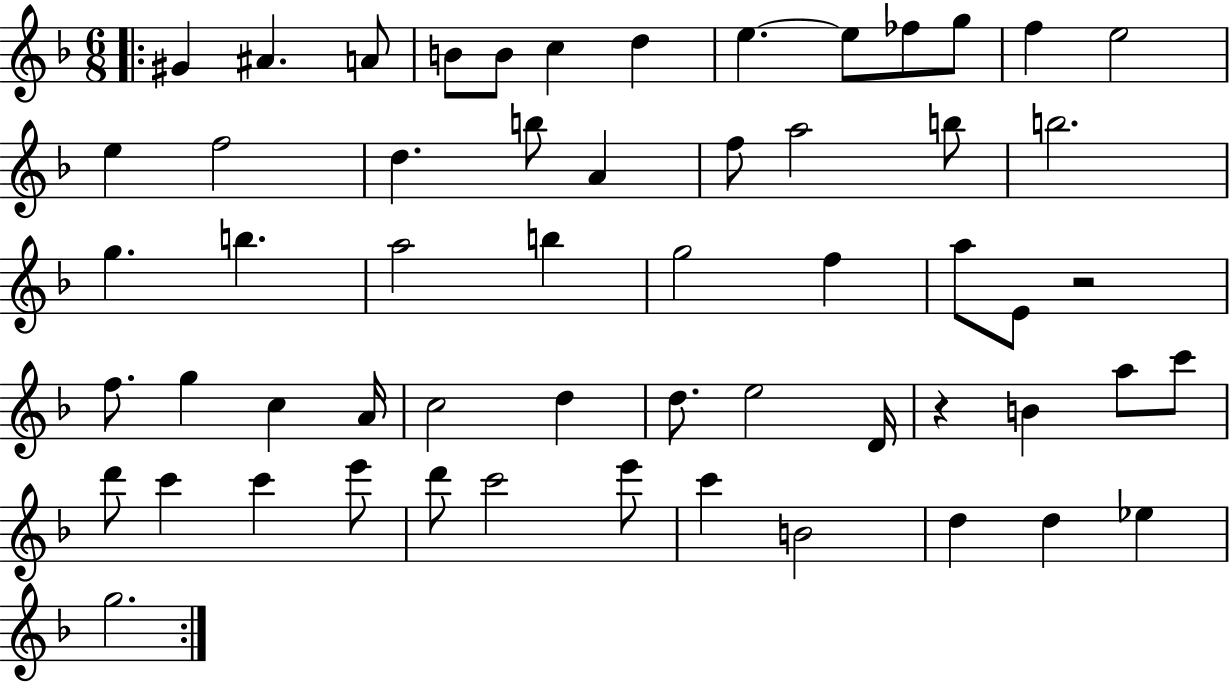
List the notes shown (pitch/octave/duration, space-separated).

G#4/q A#4/q. A4/e B4/e B4/e C5/q D5/q E5/q. E5/e Fb5/e G5/e F5/q E5/h E5/q F5/h D5/q. B5/e A4/q F5/e A5/h B5/e B5/h. G5/q. B5/q. A5/h B5/q G5/h F5/q A5/e E4/e R/h F5/e. G5/q C5/q A4/s C5/h D5/q D5/e. E5/h D4/s R/q B4/q A5/e C6/e D6/e C6/q C6/q E6/e D6/e C6/h E6/e C6/q B4/h D5/q D5/q Eb5/q G5/h.